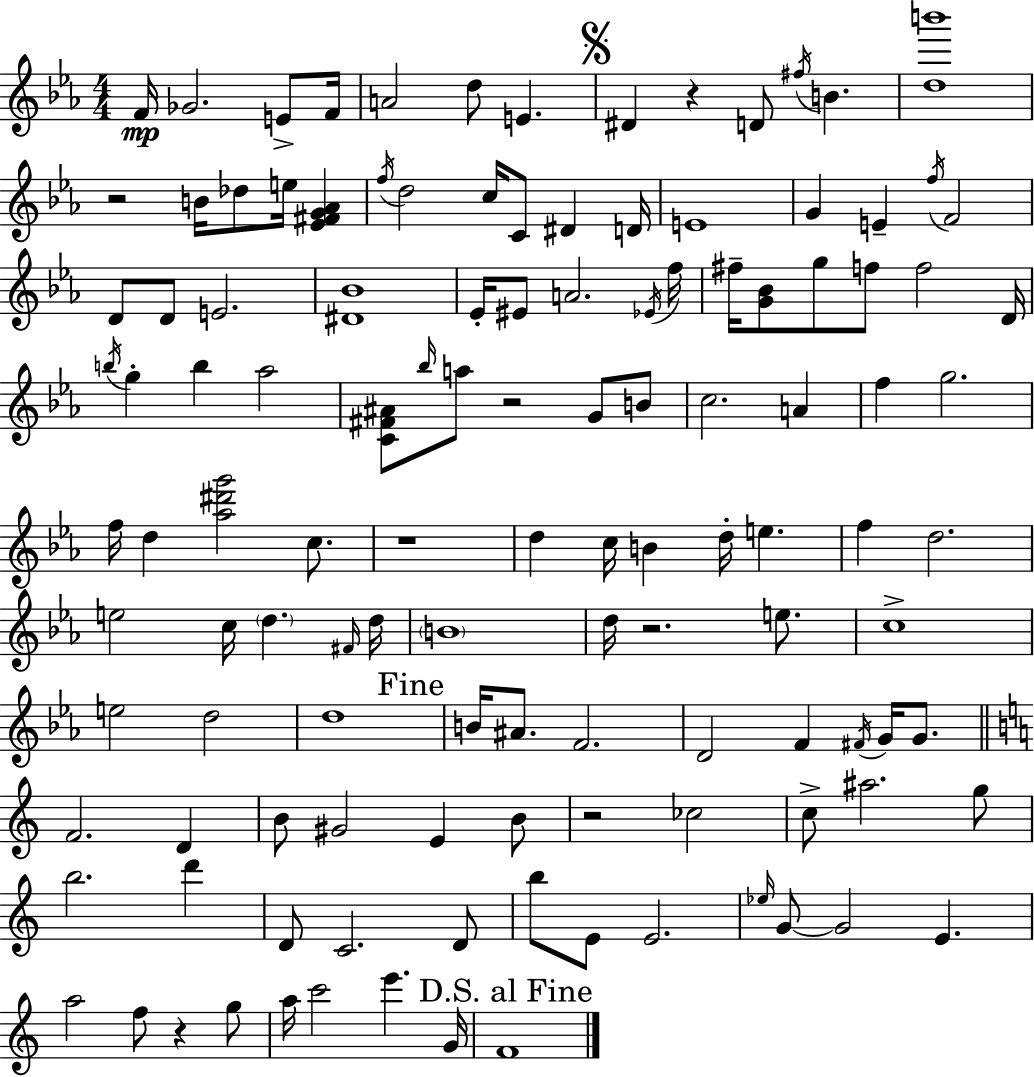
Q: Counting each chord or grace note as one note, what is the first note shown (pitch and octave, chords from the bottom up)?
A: F4